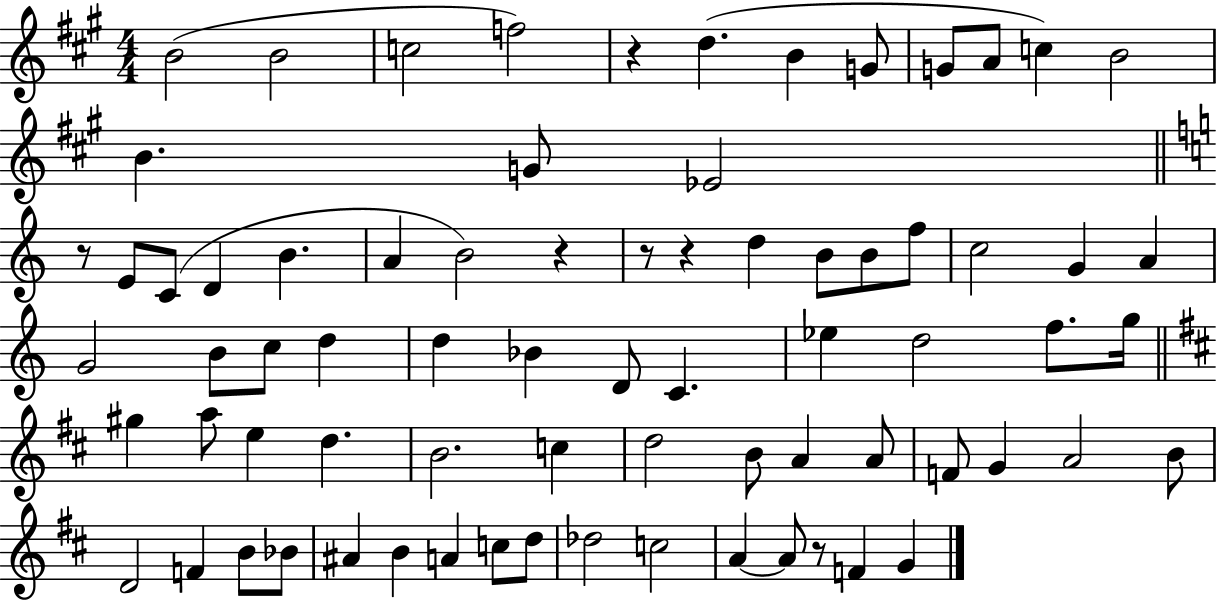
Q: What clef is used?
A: treble